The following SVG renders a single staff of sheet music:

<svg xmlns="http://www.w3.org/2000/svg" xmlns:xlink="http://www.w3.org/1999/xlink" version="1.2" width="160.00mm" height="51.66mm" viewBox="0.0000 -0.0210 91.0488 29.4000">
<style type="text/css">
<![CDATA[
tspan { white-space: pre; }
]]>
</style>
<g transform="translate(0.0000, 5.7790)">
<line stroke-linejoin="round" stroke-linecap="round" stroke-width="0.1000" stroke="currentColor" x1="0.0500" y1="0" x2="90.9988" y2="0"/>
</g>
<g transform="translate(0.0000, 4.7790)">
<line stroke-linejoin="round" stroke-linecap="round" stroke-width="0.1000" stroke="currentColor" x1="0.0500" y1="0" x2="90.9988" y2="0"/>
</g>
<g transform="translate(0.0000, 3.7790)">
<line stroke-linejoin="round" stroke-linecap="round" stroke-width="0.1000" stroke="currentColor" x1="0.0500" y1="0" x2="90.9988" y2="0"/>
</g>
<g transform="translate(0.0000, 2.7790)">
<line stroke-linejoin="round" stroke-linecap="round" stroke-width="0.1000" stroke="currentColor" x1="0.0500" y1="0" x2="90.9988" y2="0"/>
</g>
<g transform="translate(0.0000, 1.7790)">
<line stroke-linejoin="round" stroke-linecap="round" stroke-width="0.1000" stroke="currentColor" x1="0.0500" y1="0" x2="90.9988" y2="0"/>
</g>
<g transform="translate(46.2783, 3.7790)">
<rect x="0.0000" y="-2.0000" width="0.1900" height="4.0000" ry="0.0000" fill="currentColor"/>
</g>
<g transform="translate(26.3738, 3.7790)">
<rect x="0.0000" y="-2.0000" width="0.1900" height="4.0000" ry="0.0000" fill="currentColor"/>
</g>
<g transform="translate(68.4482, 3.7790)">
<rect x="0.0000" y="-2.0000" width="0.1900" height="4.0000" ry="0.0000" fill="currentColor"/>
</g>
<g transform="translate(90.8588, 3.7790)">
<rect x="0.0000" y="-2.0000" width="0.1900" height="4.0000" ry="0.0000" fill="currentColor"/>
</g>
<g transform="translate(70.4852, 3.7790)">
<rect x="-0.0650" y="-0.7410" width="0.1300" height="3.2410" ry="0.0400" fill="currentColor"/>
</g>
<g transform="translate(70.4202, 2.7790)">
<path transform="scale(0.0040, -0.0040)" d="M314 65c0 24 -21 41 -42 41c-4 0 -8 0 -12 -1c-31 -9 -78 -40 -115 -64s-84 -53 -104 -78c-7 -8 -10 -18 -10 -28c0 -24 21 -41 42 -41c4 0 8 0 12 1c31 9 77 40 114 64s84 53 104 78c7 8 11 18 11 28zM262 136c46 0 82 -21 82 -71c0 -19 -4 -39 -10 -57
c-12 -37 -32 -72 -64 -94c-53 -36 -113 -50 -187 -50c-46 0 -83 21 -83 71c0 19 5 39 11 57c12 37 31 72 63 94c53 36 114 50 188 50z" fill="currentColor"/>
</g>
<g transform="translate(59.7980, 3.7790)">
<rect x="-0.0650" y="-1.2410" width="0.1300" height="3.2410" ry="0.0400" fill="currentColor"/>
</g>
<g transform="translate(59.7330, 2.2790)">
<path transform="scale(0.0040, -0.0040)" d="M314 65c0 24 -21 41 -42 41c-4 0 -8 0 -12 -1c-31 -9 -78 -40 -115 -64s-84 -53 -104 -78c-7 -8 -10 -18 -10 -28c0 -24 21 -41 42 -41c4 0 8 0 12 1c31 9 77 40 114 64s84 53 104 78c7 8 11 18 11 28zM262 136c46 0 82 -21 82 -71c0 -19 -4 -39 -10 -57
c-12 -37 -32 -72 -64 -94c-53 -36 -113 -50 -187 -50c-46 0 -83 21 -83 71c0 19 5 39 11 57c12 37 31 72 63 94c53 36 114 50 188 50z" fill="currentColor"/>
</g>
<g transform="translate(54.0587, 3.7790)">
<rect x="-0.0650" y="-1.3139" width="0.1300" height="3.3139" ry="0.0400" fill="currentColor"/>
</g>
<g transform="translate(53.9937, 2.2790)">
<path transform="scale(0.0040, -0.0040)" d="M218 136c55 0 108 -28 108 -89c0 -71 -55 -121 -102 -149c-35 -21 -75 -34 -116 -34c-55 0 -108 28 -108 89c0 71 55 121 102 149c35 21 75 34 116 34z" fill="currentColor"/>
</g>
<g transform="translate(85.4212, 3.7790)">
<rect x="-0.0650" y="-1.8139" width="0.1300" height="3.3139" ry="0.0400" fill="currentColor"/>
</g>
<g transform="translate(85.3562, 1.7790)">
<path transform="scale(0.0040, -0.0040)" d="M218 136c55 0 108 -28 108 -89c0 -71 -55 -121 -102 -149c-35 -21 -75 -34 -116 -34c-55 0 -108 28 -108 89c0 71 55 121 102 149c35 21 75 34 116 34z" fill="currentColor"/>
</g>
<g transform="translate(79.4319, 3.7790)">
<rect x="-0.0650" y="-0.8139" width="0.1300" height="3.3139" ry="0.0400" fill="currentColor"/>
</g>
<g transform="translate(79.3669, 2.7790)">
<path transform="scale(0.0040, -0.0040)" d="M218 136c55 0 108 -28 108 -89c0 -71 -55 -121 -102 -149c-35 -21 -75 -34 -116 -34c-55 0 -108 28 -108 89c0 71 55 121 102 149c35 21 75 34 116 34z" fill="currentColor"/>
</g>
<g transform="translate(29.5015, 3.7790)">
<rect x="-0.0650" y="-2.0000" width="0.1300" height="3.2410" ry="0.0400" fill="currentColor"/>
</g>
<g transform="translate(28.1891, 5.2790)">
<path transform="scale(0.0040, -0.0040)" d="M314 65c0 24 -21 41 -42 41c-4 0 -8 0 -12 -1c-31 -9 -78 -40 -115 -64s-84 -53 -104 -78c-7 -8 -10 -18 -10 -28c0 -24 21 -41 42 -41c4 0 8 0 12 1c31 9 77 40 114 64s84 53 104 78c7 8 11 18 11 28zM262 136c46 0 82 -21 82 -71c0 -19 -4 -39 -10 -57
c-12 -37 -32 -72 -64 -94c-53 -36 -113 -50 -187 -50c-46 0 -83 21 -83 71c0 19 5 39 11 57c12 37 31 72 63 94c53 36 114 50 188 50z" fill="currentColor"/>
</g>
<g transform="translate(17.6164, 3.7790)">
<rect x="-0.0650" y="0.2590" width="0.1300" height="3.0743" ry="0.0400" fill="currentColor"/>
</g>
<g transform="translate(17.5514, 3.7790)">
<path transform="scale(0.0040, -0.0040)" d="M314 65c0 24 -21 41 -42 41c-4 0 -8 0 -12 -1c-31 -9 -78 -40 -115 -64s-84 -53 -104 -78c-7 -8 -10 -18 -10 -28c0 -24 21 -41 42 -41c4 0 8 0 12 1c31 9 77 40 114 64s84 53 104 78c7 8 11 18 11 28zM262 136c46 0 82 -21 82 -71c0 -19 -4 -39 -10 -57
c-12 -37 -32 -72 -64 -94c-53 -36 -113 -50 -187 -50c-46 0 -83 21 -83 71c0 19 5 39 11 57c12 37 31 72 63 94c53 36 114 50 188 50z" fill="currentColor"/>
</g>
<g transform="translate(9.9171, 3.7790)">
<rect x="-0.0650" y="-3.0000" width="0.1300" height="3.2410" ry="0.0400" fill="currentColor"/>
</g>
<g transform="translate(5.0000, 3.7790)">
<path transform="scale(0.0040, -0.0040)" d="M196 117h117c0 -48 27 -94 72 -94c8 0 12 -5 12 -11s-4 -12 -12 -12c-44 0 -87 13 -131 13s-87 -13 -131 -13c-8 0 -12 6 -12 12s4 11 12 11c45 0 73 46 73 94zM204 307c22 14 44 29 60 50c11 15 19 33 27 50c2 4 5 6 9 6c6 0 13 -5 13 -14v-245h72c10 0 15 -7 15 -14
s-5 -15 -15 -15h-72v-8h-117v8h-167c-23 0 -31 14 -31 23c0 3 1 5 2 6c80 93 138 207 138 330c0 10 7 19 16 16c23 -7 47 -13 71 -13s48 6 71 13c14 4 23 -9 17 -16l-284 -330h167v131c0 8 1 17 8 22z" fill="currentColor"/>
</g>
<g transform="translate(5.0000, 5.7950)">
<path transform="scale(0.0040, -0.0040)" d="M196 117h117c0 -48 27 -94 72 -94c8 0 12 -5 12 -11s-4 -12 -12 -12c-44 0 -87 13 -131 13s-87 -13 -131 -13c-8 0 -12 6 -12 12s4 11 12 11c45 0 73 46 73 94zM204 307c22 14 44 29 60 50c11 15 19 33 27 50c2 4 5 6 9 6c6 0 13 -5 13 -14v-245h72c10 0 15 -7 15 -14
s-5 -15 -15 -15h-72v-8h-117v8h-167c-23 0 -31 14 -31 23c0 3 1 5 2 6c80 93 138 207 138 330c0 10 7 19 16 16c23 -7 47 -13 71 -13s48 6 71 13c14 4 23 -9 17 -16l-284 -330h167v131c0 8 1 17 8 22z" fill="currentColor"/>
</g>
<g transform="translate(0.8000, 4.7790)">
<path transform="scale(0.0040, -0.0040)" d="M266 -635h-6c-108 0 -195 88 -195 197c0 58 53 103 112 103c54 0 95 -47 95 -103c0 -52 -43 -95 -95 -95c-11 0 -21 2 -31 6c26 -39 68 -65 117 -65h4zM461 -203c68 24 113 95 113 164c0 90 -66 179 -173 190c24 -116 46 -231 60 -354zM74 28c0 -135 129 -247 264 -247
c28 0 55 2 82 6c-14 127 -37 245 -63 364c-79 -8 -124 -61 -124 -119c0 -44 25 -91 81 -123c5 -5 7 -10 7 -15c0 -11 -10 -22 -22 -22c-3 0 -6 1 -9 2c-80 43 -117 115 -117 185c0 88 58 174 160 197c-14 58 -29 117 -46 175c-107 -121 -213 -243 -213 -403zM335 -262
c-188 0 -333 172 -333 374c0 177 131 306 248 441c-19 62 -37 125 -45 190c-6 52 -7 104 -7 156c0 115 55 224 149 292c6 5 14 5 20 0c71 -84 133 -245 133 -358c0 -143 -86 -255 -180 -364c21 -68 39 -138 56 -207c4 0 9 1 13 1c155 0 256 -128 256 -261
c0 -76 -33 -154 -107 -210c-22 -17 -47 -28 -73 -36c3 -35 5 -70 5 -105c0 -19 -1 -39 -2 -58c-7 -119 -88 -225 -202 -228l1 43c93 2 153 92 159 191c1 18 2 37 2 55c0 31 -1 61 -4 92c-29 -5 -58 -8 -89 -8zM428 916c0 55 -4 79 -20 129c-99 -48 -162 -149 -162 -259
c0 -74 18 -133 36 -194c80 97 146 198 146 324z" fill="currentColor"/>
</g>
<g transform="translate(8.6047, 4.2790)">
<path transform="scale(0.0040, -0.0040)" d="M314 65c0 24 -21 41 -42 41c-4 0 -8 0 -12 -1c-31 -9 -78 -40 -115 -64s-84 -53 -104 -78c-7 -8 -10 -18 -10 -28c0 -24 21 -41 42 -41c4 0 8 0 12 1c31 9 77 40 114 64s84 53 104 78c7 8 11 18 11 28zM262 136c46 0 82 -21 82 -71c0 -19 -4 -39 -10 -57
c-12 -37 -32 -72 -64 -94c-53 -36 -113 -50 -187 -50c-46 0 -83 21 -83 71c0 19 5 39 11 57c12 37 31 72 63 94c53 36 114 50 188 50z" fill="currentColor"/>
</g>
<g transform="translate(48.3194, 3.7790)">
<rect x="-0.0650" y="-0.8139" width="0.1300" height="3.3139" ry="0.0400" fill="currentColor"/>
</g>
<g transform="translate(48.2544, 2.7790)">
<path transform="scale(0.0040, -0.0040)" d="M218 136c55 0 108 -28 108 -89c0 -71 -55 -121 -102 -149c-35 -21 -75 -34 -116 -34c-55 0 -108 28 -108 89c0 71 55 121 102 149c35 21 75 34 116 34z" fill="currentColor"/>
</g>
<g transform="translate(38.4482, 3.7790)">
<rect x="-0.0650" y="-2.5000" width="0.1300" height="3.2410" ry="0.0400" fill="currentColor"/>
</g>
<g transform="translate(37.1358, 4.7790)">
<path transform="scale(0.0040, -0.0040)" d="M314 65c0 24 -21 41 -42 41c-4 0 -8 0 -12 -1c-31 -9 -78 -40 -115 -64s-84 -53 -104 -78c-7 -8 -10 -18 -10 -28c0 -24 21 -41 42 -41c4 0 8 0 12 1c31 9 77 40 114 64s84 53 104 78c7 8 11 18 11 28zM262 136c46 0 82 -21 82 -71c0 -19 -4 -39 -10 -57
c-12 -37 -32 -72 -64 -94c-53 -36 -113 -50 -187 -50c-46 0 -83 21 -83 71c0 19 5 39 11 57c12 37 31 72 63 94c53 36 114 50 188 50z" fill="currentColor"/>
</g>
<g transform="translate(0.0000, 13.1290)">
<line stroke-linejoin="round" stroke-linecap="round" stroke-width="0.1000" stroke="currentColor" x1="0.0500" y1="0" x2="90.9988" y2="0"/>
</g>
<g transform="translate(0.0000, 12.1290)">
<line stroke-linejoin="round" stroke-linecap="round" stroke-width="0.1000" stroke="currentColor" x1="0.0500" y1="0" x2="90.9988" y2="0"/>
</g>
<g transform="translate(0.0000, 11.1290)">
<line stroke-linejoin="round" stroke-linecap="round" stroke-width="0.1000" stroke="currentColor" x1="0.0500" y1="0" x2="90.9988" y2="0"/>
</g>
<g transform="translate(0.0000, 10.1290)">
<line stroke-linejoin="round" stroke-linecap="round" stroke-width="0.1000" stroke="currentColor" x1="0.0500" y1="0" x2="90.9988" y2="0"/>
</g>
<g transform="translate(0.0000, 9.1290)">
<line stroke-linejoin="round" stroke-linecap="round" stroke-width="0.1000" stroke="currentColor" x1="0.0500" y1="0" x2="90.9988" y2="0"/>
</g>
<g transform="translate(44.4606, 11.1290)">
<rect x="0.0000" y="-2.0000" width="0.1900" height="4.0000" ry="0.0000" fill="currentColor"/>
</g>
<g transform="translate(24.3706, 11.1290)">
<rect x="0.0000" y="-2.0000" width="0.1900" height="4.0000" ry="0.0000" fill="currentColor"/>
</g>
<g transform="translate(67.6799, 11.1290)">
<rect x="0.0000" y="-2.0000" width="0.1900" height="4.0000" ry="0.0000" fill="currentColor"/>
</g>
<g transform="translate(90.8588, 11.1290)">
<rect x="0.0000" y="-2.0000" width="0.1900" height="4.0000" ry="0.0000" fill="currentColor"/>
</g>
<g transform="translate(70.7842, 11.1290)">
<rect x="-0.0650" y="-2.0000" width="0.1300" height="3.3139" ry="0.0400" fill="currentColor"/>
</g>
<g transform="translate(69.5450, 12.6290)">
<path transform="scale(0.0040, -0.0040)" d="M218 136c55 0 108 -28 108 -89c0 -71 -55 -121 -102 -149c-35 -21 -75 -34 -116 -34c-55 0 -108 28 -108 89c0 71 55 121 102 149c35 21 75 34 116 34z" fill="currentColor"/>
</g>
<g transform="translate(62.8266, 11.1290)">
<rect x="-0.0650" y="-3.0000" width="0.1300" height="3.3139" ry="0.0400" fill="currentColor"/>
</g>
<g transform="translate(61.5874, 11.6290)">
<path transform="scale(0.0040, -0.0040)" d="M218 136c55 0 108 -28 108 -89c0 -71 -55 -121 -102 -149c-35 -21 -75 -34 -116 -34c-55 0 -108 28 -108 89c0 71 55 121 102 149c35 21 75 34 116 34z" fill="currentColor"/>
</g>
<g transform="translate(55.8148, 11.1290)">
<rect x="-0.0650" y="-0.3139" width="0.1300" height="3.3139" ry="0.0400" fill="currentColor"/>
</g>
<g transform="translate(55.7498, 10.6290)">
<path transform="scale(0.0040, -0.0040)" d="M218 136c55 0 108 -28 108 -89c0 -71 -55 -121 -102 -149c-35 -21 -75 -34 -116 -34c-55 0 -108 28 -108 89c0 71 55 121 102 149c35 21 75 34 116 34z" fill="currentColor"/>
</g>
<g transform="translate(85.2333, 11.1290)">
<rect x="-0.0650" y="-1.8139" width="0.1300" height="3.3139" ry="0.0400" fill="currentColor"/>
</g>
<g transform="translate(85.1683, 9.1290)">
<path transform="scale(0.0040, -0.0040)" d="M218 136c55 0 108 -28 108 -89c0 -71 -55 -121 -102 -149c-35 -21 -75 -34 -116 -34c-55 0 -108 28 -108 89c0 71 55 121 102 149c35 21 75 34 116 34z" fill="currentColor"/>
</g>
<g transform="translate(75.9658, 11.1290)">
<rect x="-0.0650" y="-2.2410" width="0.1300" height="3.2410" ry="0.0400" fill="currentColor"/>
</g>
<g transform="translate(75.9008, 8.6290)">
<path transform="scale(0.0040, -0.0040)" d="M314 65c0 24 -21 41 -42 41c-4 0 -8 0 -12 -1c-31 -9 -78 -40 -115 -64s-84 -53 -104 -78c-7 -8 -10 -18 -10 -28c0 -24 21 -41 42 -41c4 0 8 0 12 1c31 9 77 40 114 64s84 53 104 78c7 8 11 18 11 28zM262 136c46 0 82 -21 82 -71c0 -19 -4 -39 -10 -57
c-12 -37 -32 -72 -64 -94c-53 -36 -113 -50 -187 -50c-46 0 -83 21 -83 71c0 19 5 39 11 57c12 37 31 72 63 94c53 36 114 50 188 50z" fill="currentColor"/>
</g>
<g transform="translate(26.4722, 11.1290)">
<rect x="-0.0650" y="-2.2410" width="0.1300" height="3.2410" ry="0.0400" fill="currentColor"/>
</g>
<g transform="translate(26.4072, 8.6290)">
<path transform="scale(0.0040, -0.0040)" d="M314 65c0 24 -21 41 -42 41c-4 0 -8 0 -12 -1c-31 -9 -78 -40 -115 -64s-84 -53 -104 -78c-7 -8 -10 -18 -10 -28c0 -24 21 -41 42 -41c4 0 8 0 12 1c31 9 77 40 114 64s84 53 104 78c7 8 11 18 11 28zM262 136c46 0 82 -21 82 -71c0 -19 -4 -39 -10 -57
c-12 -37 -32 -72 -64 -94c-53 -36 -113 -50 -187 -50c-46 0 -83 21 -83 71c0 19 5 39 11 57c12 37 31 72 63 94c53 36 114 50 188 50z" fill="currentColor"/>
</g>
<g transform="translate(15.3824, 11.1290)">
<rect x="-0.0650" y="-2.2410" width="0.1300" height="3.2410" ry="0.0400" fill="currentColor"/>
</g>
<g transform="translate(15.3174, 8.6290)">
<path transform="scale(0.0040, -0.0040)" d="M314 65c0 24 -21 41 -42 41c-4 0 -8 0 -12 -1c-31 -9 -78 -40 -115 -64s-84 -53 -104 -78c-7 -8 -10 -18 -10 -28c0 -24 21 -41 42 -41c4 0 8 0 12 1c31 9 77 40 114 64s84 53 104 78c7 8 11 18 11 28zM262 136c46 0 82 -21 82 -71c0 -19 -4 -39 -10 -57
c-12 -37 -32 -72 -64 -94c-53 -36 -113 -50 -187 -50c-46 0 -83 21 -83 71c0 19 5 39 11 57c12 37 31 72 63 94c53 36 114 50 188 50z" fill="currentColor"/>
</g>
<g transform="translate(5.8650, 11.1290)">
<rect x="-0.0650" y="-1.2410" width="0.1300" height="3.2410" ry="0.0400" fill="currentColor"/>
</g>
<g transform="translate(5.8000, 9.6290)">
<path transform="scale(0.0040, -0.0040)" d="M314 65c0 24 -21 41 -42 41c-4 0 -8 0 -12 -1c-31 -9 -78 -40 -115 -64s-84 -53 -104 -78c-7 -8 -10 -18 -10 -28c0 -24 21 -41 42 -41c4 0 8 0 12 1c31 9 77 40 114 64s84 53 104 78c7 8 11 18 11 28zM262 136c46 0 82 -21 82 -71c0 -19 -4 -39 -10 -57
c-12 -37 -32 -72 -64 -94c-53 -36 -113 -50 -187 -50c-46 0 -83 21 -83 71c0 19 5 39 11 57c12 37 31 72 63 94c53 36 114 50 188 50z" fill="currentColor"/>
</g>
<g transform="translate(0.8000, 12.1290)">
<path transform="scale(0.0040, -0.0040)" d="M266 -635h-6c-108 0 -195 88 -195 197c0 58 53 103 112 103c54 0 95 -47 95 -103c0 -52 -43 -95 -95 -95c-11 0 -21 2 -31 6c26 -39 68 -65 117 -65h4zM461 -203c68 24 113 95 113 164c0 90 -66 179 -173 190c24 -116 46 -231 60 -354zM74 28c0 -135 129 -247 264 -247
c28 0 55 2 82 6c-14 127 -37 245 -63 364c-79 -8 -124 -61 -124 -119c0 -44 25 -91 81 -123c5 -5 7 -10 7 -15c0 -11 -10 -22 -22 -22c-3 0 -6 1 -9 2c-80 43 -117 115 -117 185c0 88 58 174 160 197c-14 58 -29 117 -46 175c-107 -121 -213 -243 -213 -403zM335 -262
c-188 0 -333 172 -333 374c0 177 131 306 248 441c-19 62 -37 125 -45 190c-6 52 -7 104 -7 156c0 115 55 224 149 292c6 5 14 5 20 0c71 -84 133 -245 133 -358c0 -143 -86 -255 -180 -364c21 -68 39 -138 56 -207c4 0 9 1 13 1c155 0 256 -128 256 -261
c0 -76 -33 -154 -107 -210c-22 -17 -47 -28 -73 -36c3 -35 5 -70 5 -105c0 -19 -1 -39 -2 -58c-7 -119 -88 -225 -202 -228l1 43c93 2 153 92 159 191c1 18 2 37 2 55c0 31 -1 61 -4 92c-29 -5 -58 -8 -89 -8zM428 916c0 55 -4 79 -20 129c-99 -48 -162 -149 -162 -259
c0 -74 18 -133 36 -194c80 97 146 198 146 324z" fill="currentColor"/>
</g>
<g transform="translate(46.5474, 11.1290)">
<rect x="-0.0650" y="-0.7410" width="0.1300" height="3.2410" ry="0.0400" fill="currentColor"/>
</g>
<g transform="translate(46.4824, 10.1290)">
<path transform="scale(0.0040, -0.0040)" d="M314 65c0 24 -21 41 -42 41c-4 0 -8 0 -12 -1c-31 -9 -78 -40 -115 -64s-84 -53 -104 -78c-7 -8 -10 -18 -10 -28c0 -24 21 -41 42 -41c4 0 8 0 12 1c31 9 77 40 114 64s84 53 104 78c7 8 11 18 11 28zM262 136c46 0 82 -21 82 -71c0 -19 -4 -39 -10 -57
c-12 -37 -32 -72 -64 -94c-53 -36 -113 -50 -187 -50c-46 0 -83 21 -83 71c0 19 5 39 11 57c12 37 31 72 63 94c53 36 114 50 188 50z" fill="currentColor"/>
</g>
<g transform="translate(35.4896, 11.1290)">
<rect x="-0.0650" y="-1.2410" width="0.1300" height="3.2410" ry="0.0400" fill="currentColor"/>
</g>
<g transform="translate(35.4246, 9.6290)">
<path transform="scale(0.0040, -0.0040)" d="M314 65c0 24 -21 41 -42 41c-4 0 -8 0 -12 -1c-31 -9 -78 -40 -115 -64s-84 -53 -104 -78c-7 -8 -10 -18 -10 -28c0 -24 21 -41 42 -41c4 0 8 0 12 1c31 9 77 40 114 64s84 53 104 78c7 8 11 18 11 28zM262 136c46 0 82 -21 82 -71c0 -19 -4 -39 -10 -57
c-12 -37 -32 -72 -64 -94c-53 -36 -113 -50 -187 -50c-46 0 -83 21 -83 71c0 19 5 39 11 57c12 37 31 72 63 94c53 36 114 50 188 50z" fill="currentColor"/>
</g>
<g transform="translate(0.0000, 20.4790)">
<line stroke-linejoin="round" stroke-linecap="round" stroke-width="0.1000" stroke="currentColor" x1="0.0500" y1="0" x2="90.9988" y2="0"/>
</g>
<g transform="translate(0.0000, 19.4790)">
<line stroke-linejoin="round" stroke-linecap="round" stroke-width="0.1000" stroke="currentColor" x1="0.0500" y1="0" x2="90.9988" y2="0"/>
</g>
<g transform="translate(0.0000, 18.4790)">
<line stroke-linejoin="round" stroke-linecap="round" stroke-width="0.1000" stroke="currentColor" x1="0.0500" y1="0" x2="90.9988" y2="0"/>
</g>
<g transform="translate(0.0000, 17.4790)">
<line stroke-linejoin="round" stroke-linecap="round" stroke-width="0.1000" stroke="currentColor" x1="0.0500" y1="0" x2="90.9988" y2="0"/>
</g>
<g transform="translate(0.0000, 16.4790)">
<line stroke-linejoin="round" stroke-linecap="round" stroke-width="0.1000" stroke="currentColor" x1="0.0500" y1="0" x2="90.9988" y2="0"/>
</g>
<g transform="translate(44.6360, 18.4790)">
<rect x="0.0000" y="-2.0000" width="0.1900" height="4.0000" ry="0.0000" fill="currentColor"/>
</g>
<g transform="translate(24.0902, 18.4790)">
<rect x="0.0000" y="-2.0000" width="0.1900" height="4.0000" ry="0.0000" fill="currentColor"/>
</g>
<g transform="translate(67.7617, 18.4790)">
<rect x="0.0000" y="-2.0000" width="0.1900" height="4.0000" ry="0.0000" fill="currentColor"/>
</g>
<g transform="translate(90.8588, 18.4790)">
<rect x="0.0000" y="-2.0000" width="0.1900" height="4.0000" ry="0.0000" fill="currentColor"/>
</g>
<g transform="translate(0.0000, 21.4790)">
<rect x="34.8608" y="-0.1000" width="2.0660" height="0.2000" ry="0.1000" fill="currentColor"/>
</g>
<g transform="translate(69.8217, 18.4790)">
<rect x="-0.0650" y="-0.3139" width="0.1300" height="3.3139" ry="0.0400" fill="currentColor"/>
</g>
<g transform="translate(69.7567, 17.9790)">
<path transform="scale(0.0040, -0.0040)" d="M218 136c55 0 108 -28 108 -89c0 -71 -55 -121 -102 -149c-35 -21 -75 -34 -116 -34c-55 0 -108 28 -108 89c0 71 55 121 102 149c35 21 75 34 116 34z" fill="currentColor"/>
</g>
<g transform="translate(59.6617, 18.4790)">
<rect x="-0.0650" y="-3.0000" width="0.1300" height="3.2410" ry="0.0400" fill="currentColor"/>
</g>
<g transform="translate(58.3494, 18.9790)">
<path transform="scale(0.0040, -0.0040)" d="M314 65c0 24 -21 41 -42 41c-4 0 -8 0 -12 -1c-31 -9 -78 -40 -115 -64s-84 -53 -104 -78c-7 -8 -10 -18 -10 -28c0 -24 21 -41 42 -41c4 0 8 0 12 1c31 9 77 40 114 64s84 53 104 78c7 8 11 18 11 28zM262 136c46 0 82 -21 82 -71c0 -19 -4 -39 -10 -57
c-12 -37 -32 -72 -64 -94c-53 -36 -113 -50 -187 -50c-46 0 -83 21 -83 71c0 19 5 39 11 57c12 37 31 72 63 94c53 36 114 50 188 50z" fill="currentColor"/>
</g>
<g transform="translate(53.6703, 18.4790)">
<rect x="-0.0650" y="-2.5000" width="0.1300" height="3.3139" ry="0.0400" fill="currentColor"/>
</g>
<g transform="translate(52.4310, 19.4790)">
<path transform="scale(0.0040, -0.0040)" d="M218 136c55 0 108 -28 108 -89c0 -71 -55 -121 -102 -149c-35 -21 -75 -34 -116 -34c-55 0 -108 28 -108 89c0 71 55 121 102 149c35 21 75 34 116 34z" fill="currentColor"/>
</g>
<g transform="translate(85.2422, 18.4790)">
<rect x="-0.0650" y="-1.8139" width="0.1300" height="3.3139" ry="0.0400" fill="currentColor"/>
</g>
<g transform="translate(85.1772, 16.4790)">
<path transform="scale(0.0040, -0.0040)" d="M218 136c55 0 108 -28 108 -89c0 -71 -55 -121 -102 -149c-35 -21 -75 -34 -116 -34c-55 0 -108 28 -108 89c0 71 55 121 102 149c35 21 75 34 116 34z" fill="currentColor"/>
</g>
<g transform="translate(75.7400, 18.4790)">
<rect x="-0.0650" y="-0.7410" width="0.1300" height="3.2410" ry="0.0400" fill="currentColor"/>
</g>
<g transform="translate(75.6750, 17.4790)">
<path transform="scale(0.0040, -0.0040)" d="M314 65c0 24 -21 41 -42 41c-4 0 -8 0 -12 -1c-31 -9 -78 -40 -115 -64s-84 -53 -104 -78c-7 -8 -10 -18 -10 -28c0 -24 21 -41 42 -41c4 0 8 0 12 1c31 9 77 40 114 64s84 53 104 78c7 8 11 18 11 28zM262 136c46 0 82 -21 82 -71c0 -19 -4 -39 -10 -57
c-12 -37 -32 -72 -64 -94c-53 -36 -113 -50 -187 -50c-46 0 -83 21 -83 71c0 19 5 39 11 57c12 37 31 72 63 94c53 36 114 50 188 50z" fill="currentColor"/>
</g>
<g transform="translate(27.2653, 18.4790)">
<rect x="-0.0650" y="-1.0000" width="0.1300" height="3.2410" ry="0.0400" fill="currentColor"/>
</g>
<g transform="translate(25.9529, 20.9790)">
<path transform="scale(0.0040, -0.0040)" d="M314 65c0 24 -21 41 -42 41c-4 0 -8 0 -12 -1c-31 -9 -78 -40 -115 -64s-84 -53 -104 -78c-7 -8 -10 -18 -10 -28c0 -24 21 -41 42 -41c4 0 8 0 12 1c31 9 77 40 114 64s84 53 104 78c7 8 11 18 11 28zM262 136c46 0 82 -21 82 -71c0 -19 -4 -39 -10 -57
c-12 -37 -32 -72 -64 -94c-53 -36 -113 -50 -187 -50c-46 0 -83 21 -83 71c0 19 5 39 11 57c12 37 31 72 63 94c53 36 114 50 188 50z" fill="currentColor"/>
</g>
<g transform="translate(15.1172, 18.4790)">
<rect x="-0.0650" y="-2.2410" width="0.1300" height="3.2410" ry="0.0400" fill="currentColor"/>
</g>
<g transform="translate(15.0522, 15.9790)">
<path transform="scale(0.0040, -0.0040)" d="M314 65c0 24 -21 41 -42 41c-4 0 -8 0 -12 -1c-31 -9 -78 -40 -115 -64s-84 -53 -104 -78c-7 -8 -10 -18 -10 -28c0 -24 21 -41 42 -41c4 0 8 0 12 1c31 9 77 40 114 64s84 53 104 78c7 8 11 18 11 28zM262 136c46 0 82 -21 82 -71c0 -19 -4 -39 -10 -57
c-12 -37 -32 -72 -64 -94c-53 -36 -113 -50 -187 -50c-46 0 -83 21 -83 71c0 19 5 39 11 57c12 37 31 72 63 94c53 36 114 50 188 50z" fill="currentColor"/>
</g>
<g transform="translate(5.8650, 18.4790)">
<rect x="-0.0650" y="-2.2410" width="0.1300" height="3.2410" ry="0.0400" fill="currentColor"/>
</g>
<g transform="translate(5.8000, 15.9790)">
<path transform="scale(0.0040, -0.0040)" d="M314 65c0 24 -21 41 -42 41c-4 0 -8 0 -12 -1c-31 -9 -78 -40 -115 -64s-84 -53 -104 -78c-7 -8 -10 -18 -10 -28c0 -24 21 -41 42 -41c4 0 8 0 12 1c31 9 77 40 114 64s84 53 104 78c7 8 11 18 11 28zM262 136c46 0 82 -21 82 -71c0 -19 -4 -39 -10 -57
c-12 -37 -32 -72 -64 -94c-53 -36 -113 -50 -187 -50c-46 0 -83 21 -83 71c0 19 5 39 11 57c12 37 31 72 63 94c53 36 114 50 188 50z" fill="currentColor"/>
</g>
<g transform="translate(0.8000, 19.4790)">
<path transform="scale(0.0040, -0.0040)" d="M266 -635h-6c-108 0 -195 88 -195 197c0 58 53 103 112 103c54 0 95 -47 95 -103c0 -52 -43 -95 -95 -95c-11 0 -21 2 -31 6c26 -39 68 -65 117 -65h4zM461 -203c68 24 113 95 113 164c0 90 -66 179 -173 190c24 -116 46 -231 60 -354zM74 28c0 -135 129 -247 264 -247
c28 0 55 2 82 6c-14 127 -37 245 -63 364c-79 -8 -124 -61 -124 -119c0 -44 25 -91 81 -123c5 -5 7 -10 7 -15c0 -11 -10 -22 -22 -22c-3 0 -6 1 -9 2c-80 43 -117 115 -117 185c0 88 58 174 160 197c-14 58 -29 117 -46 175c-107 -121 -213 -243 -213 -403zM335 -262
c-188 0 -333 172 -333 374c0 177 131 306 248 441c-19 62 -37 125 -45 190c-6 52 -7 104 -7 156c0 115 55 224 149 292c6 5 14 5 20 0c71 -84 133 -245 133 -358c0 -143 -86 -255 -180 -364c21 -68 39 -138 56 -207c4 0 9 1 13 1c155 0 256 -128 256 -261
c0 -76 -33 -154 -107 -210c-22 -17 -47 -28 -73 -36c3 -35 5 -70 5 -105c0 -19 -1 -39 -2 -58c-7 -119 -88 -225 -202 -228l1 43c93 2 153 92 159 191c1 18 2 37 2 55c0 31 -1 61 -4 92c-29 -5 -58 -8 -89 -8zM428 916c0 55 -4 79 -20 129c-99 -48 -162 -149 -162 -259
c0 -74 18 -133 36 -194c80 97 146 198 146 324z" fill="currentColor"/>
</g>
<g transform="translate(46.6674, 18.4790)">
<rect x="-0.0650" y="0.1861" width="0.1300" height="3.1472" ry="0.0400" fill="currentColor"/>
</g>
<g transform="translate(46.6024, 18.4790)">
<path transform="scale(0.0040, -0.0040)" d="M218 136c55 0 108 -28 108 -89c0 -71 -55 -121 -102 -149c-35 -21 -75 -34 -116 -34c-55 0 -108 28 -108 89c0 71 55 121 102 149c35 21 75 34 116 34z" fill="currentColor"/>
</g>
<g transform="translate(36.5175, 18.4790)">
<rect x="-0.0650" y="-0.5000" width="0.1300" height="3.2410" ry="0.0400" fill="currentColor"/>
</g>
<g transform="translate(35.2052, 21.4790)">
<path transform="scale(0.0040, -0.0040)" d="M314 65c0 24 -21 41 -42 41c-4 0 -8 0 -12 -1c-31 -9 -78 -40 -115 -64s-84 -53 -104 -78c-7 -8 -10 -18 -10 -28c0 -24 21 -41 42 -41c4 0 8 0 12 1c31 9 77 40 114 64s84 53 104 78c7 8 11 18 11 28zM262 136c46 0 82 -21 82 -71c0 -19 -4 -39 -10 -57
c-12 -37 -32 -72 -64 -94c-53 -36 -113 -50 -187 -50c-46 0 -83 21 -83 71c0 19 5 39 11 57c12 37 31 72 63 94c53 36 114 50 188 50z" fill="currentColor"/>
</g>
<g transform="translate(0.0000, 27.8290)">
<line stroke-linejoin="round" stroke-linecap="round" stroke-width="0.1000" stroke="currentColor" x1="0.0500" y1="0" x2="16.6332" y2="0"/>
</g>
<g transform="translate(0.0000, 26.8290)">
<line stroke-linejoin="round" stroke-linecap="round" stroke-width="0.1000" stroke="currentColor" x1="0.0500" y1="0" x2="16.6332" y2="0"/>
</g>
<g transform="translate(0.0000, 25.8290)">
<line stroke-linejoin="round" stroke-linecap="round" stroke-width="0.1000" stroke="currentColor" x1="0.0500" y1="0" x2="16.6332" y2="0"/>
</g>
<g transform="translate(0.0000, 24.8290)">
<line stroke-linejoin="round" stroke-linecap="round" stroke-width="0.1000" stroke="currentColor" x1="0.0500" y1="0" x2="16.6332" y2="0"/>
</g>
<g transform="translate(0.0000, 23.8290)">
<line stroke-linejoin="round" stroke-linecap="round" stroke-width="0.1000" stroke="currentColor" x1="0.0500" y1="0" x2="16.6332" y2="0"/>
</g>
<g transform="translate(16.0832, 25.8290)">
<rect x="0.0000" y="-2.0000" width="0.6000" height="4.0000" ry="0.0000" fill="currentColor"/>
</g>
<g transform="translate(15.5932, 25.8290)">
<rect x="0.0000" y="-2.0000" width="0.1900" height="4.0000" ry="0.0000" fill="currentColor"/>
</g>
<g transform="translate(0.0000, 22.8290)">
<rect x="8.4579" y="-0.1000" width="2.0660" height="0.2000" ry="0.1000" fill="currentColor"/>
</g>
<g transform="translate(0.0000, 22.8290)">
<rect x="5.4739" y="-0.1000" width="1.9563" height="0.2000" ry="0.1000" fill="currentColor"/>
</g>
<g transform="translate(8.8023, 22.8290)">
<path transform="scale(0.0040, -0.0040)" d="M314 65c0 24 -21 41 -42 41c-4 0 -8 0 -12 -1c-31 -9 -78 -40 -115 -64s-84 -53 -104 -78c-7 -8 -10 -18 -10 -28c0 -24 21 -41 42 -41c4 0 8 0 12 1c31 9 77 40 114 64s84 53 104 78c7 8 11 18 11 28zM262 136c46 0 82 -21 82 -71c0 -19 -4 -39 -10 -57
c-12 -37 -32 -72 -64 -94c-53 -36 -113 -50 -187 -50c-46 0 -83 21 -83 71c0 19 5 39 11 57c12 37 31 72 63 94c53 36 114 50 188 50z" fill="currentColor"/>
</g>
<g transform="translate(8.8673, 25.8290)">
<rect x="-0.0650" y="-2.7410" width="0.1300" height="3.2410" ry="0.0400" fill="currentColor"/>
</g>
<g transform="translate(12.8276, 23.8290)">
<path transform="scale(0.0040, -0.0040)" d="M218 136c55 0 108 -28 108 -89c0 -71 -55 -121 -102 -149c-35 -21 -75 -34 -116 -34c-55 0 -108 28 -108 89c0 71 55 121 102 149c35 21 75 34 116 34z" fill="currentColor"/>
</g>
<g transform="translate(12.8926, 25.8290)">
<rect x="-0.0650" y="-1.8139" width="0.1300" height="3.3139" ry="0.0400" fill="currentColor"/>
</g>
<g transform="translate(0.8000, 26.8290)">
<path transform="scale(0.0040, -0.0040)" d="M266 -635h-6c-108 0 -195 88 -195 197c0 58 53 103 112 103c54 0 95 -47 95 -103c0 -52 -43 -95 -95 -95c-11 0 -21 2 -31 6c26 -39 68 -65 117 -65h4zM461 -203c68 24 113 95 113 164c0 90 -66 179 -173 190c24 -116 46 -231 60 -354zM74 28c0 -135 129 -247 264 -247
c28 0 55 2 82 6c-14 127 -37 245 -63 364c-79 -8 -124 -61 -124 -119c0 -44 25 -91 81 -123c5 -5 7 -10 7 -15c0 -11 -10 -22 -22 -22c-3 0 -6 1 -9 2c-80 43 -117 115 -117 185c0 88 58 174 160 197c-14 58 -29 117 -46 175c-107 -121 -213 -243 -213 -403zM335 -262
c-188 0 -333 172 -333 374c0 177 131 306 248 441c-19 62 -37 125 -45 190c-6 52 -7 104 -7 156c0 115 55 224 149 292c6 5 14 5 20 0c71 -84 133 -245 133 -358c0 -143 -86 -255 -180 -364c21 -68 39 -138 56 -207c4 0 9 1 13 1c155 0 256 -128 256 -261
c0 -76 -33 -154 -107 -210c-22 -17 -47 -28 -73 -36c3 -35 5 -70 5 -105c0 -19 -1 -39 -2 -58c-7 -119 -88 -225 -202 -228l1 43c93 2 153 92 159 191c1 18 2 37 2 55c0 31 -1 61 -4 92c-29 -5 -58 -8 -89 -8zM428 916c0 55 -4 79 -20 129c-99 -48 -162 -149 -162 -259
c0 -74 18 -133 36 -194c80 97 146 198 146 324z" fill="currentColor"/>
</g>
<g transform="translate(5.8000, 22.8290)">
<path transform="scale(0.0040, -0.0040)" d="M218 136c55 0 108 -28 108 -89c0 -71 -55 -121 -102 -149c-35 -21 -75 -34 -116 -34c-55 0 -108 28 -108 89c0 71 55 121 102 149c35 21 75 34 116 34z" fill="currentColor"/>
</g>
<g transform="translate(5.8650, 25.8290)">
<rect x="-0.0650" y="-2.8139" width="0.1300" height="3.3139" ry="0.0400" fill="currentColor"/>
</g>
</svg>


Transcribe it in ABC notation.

X:1
T:
M:4/4
L:1/8
K:C
A4 B4 | F4 G4 | d2 e2 e4 | d4 d2 f2 |
e4 g4 | g4 e4 | d4 c2 A2 | F2 g4 f2 |
g4 g4 | D4 C4 | B2 G2 A4 | c2 d4 f2 |
a2 a4 f2 |]